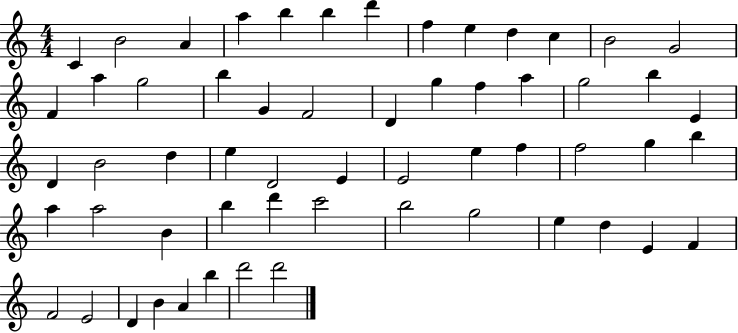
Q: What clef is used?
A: treble